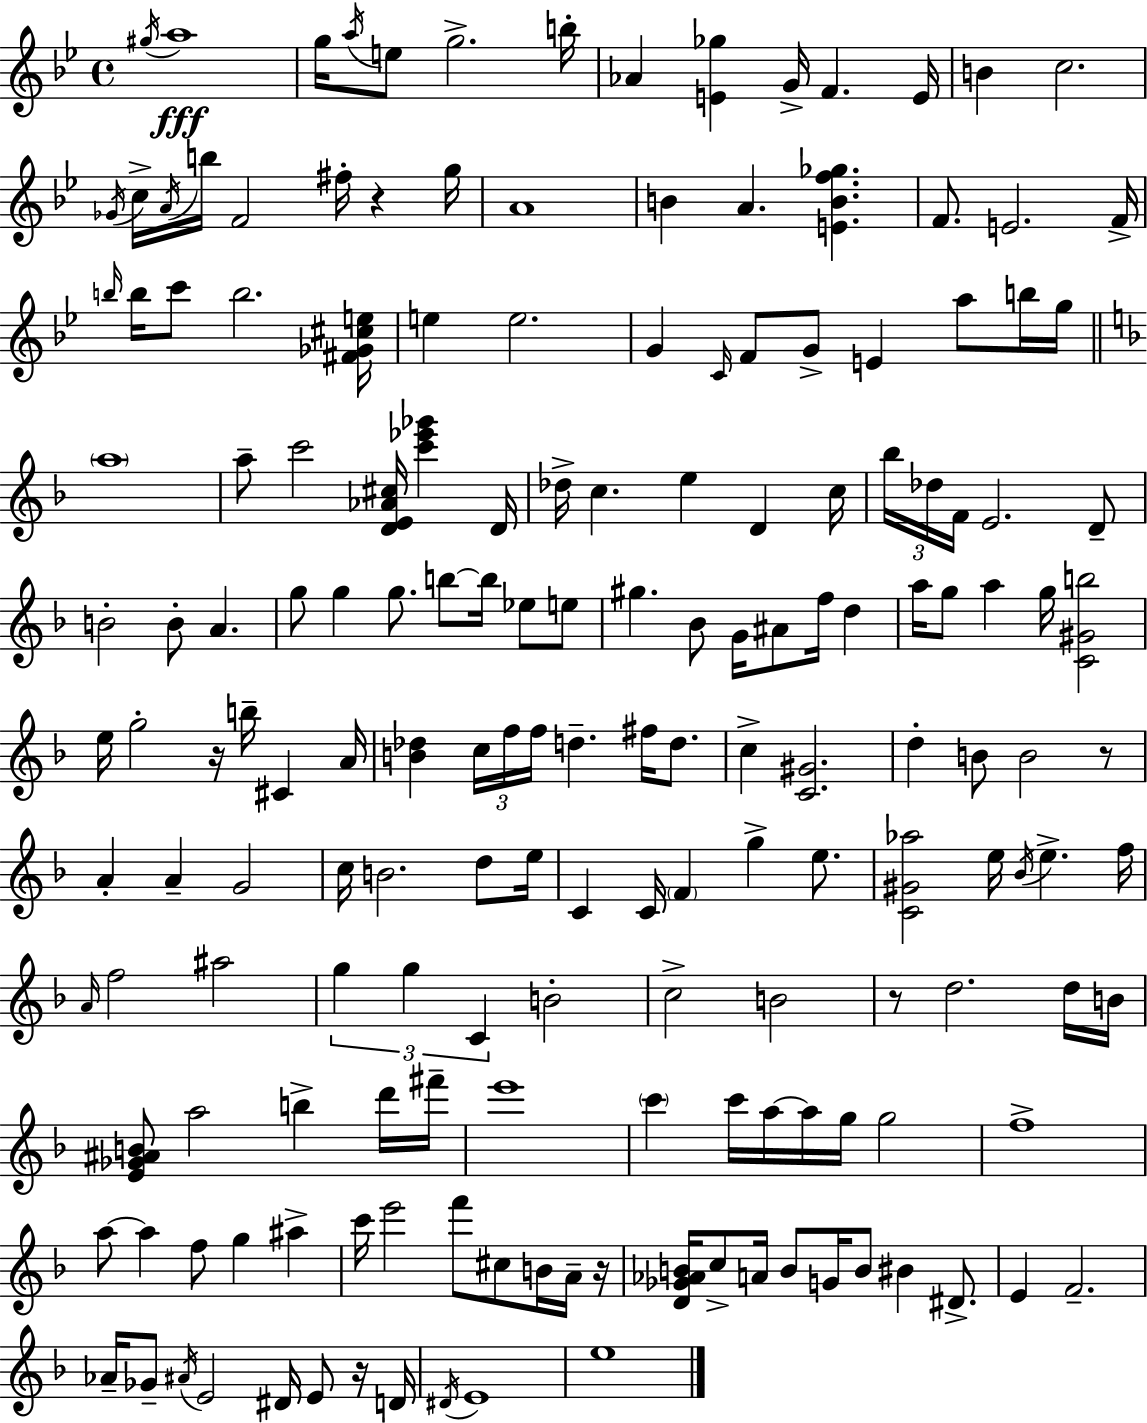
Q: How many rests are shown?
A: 6